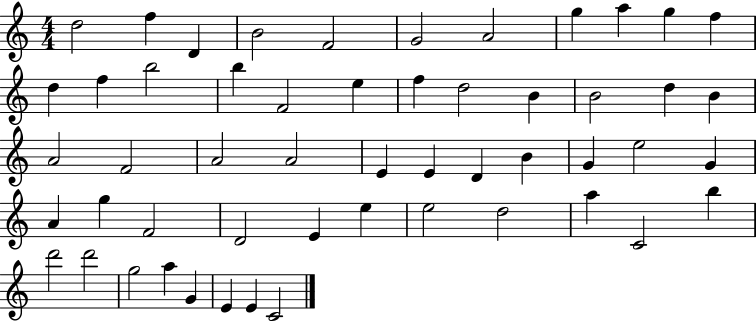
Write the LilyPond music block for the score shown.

{
  \clef treble
  \numericTimeSignature
  \time 4/4
  \key c \major
  d''2 f''4 d'4 | b'2 f'2 | g'2 a'2 | g''4 a''4 g''4 f''4 | \break d''4 f''4 b''2 | b''4 f'2 e''4 | f''4 d''2 b'4 | b'2 d''4 b'4 | \break a'2 f'2 | a'2 a'2 | e'4 e'4 d'4 b'4 | g'4 e''2 g'4 | \break a'4 g''4 f'2 | d'2 e'4 e''4 | e''2 d''2 | a''4 c'2 b''4 | \break d'''2 d'''2 | g''2 a''4 g'4 | e'4 e'4 c'2 | \bar "|."
}